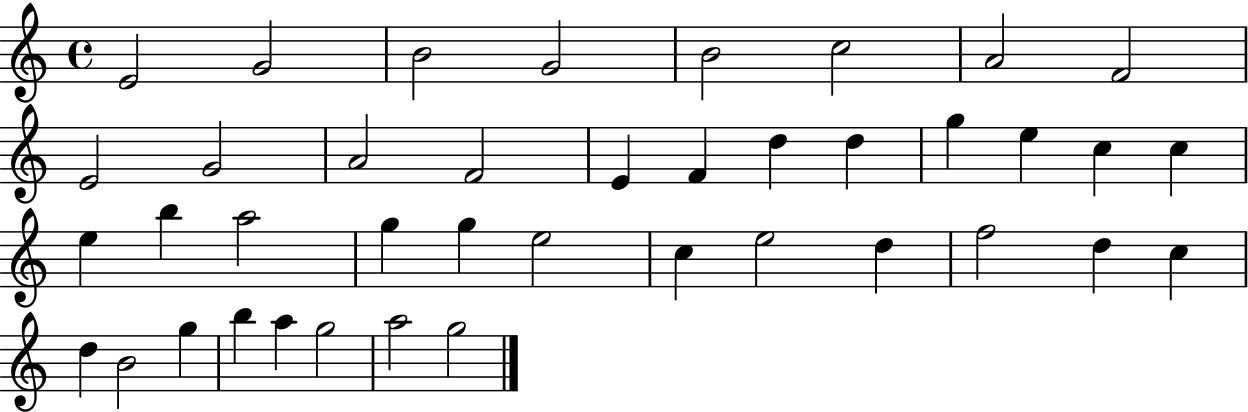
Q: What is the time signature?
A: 4/4